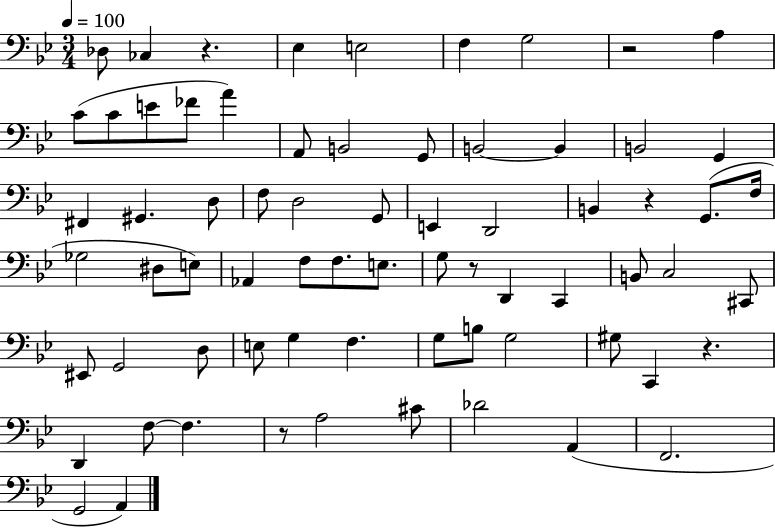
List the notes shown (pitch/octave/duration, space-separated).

Db3/e Cb3/q R/q. Eb3/q E3/h F3/q G3/h R/h A3/q C4/e C4/e E4/e Fb4/e A4/q A2/e B2/h G2/e B2/h B2/q B2/h G2/q F#2/q G#2/q. D3/e F3/e D3/h G2/e E2/q D2/h B2/q R/q G2/e. F3/s Gb3/h D#3/e E3/e Ab2/q F3/e F3/e. E3/e. G3/e R/e D2/q C2/q B2/e C3/h C#2/e E#2/e G2/h D3/e E3/e G3/q F3/q. G3/e B3/e G3/h G#3/e C2/q R/q. D2/q F3/e F3/q. R/e A3/h C#4/e Db4/h A2/q F2/h. G2/h A2/q